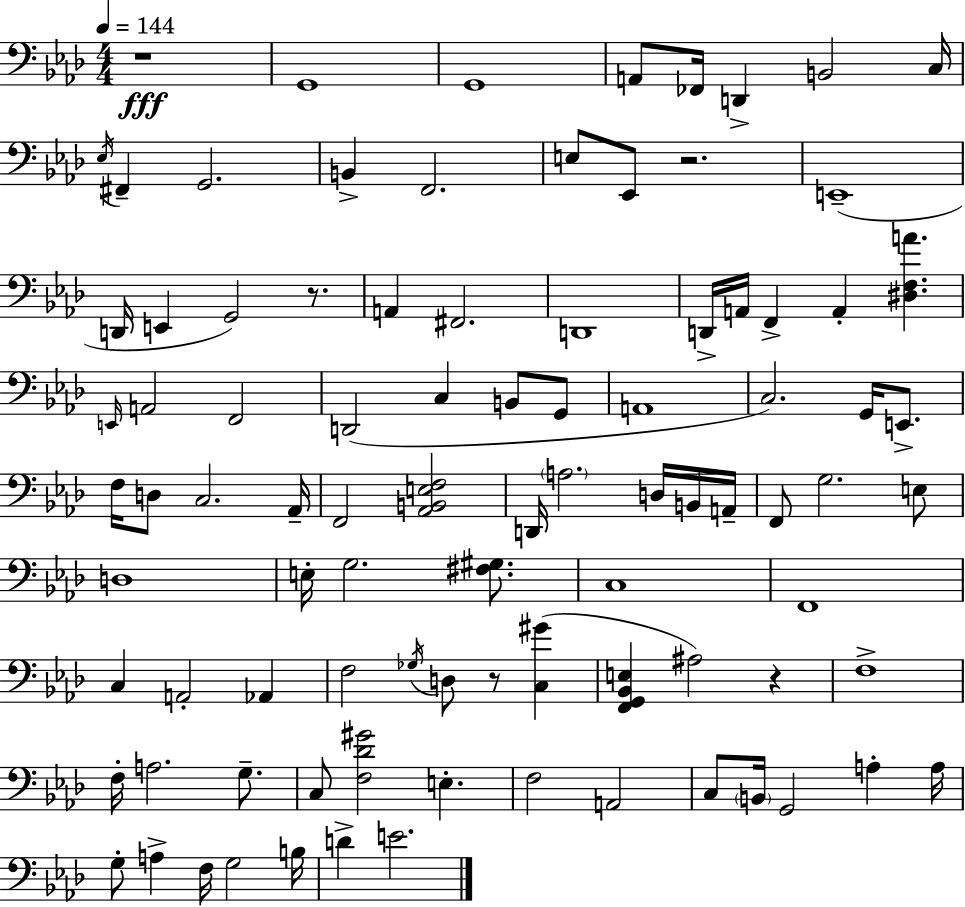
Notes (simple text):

R/w G2/w G2/w A2/e Fb2/s D2/q B2/h C3/s {Eb3/s} F#2/q G2/h. B2/q F2/h. E3/e Eb2/e R/h. E2/w D2/s E2/q G2/h R/e. A2/q F#2/h. D2/w D2/s A2/s F2/q A2/q [D#3,F3,A4]/q. {E2/s} A2/h F2/h D2/h C3/q B2/e G2/e A2/w C3/h. G2/s E2/e. F3/s D3/e C3/h. Ab2/s F2/h [Ab2,B2,E3,F3]/h D2/s A3/h. D3/s B2/s A2/s F2/e G3/h. E3/e D3/w E3/s G3/h. [F#3,G#3]/e. C3/w F2/w C3/q A2/h Ab2/q F3/h {Gb3/s} D3/e R/e [C3,G#4]/q [F2,G2,Bb2,E3]/q A#3/h R/q F3/w F3/s A3/h. G3/e. C3/e [F3,Db4,G#4]/h E3/q. F3/h A2/h C3/e B2/s G2/h A3/q A3/s G3/e A3/q F3/s G3/h B3/s D4/q E4/h.